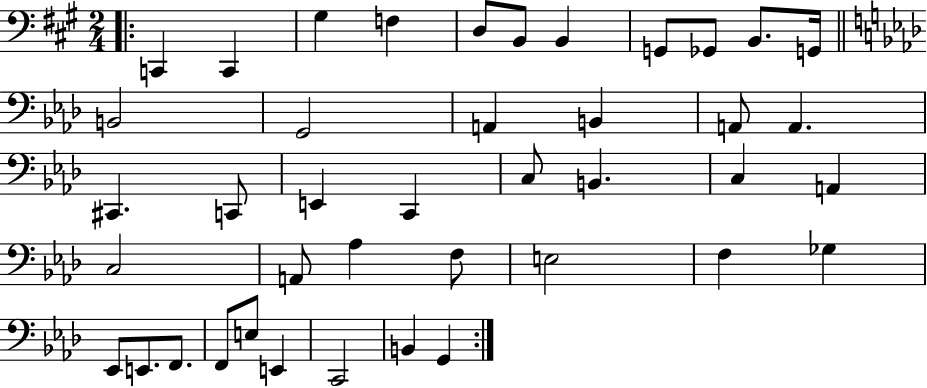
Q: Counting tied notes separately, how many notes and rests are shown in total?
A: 41